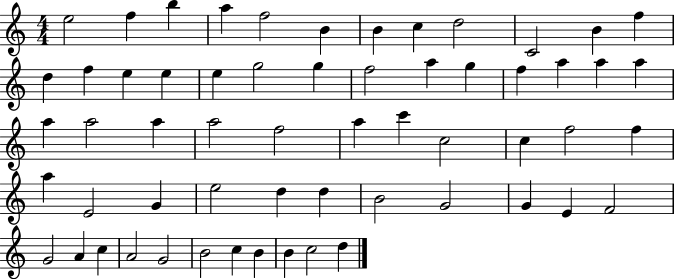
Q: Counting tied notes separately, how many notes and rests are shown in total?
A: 59